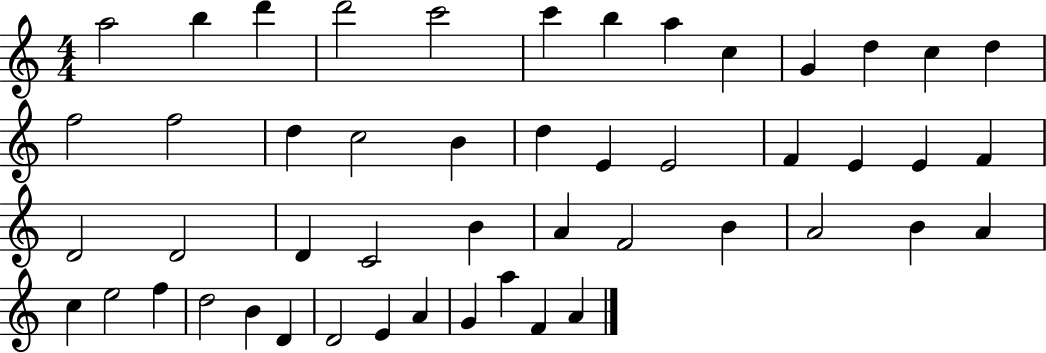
{
  \clef treble
  \numericTimeSignature
  \time 4/4
  \key c \major
  a''2 b''4 d'''4 | d'''2 c'''2 | c'''4 b''4 a''4 c''4 | g'4 d''4 c''4 d''4 | \break f''2 f''2 | d''4 c''2 b'4 | d''4 e'4 e'2 | f'4 e'4 e'4 f'4 | \break d'2 d'2 | d'4 c'2 b'4 | a'4 f'2 b'4 | a'2 b'4 a'4 | \break c''4 e''2 f''4 | d''2 b'4 d'4 | d'2 e'4 a'4 | g'4 a''4 f'4 a'4 | \break \bar "|."
}